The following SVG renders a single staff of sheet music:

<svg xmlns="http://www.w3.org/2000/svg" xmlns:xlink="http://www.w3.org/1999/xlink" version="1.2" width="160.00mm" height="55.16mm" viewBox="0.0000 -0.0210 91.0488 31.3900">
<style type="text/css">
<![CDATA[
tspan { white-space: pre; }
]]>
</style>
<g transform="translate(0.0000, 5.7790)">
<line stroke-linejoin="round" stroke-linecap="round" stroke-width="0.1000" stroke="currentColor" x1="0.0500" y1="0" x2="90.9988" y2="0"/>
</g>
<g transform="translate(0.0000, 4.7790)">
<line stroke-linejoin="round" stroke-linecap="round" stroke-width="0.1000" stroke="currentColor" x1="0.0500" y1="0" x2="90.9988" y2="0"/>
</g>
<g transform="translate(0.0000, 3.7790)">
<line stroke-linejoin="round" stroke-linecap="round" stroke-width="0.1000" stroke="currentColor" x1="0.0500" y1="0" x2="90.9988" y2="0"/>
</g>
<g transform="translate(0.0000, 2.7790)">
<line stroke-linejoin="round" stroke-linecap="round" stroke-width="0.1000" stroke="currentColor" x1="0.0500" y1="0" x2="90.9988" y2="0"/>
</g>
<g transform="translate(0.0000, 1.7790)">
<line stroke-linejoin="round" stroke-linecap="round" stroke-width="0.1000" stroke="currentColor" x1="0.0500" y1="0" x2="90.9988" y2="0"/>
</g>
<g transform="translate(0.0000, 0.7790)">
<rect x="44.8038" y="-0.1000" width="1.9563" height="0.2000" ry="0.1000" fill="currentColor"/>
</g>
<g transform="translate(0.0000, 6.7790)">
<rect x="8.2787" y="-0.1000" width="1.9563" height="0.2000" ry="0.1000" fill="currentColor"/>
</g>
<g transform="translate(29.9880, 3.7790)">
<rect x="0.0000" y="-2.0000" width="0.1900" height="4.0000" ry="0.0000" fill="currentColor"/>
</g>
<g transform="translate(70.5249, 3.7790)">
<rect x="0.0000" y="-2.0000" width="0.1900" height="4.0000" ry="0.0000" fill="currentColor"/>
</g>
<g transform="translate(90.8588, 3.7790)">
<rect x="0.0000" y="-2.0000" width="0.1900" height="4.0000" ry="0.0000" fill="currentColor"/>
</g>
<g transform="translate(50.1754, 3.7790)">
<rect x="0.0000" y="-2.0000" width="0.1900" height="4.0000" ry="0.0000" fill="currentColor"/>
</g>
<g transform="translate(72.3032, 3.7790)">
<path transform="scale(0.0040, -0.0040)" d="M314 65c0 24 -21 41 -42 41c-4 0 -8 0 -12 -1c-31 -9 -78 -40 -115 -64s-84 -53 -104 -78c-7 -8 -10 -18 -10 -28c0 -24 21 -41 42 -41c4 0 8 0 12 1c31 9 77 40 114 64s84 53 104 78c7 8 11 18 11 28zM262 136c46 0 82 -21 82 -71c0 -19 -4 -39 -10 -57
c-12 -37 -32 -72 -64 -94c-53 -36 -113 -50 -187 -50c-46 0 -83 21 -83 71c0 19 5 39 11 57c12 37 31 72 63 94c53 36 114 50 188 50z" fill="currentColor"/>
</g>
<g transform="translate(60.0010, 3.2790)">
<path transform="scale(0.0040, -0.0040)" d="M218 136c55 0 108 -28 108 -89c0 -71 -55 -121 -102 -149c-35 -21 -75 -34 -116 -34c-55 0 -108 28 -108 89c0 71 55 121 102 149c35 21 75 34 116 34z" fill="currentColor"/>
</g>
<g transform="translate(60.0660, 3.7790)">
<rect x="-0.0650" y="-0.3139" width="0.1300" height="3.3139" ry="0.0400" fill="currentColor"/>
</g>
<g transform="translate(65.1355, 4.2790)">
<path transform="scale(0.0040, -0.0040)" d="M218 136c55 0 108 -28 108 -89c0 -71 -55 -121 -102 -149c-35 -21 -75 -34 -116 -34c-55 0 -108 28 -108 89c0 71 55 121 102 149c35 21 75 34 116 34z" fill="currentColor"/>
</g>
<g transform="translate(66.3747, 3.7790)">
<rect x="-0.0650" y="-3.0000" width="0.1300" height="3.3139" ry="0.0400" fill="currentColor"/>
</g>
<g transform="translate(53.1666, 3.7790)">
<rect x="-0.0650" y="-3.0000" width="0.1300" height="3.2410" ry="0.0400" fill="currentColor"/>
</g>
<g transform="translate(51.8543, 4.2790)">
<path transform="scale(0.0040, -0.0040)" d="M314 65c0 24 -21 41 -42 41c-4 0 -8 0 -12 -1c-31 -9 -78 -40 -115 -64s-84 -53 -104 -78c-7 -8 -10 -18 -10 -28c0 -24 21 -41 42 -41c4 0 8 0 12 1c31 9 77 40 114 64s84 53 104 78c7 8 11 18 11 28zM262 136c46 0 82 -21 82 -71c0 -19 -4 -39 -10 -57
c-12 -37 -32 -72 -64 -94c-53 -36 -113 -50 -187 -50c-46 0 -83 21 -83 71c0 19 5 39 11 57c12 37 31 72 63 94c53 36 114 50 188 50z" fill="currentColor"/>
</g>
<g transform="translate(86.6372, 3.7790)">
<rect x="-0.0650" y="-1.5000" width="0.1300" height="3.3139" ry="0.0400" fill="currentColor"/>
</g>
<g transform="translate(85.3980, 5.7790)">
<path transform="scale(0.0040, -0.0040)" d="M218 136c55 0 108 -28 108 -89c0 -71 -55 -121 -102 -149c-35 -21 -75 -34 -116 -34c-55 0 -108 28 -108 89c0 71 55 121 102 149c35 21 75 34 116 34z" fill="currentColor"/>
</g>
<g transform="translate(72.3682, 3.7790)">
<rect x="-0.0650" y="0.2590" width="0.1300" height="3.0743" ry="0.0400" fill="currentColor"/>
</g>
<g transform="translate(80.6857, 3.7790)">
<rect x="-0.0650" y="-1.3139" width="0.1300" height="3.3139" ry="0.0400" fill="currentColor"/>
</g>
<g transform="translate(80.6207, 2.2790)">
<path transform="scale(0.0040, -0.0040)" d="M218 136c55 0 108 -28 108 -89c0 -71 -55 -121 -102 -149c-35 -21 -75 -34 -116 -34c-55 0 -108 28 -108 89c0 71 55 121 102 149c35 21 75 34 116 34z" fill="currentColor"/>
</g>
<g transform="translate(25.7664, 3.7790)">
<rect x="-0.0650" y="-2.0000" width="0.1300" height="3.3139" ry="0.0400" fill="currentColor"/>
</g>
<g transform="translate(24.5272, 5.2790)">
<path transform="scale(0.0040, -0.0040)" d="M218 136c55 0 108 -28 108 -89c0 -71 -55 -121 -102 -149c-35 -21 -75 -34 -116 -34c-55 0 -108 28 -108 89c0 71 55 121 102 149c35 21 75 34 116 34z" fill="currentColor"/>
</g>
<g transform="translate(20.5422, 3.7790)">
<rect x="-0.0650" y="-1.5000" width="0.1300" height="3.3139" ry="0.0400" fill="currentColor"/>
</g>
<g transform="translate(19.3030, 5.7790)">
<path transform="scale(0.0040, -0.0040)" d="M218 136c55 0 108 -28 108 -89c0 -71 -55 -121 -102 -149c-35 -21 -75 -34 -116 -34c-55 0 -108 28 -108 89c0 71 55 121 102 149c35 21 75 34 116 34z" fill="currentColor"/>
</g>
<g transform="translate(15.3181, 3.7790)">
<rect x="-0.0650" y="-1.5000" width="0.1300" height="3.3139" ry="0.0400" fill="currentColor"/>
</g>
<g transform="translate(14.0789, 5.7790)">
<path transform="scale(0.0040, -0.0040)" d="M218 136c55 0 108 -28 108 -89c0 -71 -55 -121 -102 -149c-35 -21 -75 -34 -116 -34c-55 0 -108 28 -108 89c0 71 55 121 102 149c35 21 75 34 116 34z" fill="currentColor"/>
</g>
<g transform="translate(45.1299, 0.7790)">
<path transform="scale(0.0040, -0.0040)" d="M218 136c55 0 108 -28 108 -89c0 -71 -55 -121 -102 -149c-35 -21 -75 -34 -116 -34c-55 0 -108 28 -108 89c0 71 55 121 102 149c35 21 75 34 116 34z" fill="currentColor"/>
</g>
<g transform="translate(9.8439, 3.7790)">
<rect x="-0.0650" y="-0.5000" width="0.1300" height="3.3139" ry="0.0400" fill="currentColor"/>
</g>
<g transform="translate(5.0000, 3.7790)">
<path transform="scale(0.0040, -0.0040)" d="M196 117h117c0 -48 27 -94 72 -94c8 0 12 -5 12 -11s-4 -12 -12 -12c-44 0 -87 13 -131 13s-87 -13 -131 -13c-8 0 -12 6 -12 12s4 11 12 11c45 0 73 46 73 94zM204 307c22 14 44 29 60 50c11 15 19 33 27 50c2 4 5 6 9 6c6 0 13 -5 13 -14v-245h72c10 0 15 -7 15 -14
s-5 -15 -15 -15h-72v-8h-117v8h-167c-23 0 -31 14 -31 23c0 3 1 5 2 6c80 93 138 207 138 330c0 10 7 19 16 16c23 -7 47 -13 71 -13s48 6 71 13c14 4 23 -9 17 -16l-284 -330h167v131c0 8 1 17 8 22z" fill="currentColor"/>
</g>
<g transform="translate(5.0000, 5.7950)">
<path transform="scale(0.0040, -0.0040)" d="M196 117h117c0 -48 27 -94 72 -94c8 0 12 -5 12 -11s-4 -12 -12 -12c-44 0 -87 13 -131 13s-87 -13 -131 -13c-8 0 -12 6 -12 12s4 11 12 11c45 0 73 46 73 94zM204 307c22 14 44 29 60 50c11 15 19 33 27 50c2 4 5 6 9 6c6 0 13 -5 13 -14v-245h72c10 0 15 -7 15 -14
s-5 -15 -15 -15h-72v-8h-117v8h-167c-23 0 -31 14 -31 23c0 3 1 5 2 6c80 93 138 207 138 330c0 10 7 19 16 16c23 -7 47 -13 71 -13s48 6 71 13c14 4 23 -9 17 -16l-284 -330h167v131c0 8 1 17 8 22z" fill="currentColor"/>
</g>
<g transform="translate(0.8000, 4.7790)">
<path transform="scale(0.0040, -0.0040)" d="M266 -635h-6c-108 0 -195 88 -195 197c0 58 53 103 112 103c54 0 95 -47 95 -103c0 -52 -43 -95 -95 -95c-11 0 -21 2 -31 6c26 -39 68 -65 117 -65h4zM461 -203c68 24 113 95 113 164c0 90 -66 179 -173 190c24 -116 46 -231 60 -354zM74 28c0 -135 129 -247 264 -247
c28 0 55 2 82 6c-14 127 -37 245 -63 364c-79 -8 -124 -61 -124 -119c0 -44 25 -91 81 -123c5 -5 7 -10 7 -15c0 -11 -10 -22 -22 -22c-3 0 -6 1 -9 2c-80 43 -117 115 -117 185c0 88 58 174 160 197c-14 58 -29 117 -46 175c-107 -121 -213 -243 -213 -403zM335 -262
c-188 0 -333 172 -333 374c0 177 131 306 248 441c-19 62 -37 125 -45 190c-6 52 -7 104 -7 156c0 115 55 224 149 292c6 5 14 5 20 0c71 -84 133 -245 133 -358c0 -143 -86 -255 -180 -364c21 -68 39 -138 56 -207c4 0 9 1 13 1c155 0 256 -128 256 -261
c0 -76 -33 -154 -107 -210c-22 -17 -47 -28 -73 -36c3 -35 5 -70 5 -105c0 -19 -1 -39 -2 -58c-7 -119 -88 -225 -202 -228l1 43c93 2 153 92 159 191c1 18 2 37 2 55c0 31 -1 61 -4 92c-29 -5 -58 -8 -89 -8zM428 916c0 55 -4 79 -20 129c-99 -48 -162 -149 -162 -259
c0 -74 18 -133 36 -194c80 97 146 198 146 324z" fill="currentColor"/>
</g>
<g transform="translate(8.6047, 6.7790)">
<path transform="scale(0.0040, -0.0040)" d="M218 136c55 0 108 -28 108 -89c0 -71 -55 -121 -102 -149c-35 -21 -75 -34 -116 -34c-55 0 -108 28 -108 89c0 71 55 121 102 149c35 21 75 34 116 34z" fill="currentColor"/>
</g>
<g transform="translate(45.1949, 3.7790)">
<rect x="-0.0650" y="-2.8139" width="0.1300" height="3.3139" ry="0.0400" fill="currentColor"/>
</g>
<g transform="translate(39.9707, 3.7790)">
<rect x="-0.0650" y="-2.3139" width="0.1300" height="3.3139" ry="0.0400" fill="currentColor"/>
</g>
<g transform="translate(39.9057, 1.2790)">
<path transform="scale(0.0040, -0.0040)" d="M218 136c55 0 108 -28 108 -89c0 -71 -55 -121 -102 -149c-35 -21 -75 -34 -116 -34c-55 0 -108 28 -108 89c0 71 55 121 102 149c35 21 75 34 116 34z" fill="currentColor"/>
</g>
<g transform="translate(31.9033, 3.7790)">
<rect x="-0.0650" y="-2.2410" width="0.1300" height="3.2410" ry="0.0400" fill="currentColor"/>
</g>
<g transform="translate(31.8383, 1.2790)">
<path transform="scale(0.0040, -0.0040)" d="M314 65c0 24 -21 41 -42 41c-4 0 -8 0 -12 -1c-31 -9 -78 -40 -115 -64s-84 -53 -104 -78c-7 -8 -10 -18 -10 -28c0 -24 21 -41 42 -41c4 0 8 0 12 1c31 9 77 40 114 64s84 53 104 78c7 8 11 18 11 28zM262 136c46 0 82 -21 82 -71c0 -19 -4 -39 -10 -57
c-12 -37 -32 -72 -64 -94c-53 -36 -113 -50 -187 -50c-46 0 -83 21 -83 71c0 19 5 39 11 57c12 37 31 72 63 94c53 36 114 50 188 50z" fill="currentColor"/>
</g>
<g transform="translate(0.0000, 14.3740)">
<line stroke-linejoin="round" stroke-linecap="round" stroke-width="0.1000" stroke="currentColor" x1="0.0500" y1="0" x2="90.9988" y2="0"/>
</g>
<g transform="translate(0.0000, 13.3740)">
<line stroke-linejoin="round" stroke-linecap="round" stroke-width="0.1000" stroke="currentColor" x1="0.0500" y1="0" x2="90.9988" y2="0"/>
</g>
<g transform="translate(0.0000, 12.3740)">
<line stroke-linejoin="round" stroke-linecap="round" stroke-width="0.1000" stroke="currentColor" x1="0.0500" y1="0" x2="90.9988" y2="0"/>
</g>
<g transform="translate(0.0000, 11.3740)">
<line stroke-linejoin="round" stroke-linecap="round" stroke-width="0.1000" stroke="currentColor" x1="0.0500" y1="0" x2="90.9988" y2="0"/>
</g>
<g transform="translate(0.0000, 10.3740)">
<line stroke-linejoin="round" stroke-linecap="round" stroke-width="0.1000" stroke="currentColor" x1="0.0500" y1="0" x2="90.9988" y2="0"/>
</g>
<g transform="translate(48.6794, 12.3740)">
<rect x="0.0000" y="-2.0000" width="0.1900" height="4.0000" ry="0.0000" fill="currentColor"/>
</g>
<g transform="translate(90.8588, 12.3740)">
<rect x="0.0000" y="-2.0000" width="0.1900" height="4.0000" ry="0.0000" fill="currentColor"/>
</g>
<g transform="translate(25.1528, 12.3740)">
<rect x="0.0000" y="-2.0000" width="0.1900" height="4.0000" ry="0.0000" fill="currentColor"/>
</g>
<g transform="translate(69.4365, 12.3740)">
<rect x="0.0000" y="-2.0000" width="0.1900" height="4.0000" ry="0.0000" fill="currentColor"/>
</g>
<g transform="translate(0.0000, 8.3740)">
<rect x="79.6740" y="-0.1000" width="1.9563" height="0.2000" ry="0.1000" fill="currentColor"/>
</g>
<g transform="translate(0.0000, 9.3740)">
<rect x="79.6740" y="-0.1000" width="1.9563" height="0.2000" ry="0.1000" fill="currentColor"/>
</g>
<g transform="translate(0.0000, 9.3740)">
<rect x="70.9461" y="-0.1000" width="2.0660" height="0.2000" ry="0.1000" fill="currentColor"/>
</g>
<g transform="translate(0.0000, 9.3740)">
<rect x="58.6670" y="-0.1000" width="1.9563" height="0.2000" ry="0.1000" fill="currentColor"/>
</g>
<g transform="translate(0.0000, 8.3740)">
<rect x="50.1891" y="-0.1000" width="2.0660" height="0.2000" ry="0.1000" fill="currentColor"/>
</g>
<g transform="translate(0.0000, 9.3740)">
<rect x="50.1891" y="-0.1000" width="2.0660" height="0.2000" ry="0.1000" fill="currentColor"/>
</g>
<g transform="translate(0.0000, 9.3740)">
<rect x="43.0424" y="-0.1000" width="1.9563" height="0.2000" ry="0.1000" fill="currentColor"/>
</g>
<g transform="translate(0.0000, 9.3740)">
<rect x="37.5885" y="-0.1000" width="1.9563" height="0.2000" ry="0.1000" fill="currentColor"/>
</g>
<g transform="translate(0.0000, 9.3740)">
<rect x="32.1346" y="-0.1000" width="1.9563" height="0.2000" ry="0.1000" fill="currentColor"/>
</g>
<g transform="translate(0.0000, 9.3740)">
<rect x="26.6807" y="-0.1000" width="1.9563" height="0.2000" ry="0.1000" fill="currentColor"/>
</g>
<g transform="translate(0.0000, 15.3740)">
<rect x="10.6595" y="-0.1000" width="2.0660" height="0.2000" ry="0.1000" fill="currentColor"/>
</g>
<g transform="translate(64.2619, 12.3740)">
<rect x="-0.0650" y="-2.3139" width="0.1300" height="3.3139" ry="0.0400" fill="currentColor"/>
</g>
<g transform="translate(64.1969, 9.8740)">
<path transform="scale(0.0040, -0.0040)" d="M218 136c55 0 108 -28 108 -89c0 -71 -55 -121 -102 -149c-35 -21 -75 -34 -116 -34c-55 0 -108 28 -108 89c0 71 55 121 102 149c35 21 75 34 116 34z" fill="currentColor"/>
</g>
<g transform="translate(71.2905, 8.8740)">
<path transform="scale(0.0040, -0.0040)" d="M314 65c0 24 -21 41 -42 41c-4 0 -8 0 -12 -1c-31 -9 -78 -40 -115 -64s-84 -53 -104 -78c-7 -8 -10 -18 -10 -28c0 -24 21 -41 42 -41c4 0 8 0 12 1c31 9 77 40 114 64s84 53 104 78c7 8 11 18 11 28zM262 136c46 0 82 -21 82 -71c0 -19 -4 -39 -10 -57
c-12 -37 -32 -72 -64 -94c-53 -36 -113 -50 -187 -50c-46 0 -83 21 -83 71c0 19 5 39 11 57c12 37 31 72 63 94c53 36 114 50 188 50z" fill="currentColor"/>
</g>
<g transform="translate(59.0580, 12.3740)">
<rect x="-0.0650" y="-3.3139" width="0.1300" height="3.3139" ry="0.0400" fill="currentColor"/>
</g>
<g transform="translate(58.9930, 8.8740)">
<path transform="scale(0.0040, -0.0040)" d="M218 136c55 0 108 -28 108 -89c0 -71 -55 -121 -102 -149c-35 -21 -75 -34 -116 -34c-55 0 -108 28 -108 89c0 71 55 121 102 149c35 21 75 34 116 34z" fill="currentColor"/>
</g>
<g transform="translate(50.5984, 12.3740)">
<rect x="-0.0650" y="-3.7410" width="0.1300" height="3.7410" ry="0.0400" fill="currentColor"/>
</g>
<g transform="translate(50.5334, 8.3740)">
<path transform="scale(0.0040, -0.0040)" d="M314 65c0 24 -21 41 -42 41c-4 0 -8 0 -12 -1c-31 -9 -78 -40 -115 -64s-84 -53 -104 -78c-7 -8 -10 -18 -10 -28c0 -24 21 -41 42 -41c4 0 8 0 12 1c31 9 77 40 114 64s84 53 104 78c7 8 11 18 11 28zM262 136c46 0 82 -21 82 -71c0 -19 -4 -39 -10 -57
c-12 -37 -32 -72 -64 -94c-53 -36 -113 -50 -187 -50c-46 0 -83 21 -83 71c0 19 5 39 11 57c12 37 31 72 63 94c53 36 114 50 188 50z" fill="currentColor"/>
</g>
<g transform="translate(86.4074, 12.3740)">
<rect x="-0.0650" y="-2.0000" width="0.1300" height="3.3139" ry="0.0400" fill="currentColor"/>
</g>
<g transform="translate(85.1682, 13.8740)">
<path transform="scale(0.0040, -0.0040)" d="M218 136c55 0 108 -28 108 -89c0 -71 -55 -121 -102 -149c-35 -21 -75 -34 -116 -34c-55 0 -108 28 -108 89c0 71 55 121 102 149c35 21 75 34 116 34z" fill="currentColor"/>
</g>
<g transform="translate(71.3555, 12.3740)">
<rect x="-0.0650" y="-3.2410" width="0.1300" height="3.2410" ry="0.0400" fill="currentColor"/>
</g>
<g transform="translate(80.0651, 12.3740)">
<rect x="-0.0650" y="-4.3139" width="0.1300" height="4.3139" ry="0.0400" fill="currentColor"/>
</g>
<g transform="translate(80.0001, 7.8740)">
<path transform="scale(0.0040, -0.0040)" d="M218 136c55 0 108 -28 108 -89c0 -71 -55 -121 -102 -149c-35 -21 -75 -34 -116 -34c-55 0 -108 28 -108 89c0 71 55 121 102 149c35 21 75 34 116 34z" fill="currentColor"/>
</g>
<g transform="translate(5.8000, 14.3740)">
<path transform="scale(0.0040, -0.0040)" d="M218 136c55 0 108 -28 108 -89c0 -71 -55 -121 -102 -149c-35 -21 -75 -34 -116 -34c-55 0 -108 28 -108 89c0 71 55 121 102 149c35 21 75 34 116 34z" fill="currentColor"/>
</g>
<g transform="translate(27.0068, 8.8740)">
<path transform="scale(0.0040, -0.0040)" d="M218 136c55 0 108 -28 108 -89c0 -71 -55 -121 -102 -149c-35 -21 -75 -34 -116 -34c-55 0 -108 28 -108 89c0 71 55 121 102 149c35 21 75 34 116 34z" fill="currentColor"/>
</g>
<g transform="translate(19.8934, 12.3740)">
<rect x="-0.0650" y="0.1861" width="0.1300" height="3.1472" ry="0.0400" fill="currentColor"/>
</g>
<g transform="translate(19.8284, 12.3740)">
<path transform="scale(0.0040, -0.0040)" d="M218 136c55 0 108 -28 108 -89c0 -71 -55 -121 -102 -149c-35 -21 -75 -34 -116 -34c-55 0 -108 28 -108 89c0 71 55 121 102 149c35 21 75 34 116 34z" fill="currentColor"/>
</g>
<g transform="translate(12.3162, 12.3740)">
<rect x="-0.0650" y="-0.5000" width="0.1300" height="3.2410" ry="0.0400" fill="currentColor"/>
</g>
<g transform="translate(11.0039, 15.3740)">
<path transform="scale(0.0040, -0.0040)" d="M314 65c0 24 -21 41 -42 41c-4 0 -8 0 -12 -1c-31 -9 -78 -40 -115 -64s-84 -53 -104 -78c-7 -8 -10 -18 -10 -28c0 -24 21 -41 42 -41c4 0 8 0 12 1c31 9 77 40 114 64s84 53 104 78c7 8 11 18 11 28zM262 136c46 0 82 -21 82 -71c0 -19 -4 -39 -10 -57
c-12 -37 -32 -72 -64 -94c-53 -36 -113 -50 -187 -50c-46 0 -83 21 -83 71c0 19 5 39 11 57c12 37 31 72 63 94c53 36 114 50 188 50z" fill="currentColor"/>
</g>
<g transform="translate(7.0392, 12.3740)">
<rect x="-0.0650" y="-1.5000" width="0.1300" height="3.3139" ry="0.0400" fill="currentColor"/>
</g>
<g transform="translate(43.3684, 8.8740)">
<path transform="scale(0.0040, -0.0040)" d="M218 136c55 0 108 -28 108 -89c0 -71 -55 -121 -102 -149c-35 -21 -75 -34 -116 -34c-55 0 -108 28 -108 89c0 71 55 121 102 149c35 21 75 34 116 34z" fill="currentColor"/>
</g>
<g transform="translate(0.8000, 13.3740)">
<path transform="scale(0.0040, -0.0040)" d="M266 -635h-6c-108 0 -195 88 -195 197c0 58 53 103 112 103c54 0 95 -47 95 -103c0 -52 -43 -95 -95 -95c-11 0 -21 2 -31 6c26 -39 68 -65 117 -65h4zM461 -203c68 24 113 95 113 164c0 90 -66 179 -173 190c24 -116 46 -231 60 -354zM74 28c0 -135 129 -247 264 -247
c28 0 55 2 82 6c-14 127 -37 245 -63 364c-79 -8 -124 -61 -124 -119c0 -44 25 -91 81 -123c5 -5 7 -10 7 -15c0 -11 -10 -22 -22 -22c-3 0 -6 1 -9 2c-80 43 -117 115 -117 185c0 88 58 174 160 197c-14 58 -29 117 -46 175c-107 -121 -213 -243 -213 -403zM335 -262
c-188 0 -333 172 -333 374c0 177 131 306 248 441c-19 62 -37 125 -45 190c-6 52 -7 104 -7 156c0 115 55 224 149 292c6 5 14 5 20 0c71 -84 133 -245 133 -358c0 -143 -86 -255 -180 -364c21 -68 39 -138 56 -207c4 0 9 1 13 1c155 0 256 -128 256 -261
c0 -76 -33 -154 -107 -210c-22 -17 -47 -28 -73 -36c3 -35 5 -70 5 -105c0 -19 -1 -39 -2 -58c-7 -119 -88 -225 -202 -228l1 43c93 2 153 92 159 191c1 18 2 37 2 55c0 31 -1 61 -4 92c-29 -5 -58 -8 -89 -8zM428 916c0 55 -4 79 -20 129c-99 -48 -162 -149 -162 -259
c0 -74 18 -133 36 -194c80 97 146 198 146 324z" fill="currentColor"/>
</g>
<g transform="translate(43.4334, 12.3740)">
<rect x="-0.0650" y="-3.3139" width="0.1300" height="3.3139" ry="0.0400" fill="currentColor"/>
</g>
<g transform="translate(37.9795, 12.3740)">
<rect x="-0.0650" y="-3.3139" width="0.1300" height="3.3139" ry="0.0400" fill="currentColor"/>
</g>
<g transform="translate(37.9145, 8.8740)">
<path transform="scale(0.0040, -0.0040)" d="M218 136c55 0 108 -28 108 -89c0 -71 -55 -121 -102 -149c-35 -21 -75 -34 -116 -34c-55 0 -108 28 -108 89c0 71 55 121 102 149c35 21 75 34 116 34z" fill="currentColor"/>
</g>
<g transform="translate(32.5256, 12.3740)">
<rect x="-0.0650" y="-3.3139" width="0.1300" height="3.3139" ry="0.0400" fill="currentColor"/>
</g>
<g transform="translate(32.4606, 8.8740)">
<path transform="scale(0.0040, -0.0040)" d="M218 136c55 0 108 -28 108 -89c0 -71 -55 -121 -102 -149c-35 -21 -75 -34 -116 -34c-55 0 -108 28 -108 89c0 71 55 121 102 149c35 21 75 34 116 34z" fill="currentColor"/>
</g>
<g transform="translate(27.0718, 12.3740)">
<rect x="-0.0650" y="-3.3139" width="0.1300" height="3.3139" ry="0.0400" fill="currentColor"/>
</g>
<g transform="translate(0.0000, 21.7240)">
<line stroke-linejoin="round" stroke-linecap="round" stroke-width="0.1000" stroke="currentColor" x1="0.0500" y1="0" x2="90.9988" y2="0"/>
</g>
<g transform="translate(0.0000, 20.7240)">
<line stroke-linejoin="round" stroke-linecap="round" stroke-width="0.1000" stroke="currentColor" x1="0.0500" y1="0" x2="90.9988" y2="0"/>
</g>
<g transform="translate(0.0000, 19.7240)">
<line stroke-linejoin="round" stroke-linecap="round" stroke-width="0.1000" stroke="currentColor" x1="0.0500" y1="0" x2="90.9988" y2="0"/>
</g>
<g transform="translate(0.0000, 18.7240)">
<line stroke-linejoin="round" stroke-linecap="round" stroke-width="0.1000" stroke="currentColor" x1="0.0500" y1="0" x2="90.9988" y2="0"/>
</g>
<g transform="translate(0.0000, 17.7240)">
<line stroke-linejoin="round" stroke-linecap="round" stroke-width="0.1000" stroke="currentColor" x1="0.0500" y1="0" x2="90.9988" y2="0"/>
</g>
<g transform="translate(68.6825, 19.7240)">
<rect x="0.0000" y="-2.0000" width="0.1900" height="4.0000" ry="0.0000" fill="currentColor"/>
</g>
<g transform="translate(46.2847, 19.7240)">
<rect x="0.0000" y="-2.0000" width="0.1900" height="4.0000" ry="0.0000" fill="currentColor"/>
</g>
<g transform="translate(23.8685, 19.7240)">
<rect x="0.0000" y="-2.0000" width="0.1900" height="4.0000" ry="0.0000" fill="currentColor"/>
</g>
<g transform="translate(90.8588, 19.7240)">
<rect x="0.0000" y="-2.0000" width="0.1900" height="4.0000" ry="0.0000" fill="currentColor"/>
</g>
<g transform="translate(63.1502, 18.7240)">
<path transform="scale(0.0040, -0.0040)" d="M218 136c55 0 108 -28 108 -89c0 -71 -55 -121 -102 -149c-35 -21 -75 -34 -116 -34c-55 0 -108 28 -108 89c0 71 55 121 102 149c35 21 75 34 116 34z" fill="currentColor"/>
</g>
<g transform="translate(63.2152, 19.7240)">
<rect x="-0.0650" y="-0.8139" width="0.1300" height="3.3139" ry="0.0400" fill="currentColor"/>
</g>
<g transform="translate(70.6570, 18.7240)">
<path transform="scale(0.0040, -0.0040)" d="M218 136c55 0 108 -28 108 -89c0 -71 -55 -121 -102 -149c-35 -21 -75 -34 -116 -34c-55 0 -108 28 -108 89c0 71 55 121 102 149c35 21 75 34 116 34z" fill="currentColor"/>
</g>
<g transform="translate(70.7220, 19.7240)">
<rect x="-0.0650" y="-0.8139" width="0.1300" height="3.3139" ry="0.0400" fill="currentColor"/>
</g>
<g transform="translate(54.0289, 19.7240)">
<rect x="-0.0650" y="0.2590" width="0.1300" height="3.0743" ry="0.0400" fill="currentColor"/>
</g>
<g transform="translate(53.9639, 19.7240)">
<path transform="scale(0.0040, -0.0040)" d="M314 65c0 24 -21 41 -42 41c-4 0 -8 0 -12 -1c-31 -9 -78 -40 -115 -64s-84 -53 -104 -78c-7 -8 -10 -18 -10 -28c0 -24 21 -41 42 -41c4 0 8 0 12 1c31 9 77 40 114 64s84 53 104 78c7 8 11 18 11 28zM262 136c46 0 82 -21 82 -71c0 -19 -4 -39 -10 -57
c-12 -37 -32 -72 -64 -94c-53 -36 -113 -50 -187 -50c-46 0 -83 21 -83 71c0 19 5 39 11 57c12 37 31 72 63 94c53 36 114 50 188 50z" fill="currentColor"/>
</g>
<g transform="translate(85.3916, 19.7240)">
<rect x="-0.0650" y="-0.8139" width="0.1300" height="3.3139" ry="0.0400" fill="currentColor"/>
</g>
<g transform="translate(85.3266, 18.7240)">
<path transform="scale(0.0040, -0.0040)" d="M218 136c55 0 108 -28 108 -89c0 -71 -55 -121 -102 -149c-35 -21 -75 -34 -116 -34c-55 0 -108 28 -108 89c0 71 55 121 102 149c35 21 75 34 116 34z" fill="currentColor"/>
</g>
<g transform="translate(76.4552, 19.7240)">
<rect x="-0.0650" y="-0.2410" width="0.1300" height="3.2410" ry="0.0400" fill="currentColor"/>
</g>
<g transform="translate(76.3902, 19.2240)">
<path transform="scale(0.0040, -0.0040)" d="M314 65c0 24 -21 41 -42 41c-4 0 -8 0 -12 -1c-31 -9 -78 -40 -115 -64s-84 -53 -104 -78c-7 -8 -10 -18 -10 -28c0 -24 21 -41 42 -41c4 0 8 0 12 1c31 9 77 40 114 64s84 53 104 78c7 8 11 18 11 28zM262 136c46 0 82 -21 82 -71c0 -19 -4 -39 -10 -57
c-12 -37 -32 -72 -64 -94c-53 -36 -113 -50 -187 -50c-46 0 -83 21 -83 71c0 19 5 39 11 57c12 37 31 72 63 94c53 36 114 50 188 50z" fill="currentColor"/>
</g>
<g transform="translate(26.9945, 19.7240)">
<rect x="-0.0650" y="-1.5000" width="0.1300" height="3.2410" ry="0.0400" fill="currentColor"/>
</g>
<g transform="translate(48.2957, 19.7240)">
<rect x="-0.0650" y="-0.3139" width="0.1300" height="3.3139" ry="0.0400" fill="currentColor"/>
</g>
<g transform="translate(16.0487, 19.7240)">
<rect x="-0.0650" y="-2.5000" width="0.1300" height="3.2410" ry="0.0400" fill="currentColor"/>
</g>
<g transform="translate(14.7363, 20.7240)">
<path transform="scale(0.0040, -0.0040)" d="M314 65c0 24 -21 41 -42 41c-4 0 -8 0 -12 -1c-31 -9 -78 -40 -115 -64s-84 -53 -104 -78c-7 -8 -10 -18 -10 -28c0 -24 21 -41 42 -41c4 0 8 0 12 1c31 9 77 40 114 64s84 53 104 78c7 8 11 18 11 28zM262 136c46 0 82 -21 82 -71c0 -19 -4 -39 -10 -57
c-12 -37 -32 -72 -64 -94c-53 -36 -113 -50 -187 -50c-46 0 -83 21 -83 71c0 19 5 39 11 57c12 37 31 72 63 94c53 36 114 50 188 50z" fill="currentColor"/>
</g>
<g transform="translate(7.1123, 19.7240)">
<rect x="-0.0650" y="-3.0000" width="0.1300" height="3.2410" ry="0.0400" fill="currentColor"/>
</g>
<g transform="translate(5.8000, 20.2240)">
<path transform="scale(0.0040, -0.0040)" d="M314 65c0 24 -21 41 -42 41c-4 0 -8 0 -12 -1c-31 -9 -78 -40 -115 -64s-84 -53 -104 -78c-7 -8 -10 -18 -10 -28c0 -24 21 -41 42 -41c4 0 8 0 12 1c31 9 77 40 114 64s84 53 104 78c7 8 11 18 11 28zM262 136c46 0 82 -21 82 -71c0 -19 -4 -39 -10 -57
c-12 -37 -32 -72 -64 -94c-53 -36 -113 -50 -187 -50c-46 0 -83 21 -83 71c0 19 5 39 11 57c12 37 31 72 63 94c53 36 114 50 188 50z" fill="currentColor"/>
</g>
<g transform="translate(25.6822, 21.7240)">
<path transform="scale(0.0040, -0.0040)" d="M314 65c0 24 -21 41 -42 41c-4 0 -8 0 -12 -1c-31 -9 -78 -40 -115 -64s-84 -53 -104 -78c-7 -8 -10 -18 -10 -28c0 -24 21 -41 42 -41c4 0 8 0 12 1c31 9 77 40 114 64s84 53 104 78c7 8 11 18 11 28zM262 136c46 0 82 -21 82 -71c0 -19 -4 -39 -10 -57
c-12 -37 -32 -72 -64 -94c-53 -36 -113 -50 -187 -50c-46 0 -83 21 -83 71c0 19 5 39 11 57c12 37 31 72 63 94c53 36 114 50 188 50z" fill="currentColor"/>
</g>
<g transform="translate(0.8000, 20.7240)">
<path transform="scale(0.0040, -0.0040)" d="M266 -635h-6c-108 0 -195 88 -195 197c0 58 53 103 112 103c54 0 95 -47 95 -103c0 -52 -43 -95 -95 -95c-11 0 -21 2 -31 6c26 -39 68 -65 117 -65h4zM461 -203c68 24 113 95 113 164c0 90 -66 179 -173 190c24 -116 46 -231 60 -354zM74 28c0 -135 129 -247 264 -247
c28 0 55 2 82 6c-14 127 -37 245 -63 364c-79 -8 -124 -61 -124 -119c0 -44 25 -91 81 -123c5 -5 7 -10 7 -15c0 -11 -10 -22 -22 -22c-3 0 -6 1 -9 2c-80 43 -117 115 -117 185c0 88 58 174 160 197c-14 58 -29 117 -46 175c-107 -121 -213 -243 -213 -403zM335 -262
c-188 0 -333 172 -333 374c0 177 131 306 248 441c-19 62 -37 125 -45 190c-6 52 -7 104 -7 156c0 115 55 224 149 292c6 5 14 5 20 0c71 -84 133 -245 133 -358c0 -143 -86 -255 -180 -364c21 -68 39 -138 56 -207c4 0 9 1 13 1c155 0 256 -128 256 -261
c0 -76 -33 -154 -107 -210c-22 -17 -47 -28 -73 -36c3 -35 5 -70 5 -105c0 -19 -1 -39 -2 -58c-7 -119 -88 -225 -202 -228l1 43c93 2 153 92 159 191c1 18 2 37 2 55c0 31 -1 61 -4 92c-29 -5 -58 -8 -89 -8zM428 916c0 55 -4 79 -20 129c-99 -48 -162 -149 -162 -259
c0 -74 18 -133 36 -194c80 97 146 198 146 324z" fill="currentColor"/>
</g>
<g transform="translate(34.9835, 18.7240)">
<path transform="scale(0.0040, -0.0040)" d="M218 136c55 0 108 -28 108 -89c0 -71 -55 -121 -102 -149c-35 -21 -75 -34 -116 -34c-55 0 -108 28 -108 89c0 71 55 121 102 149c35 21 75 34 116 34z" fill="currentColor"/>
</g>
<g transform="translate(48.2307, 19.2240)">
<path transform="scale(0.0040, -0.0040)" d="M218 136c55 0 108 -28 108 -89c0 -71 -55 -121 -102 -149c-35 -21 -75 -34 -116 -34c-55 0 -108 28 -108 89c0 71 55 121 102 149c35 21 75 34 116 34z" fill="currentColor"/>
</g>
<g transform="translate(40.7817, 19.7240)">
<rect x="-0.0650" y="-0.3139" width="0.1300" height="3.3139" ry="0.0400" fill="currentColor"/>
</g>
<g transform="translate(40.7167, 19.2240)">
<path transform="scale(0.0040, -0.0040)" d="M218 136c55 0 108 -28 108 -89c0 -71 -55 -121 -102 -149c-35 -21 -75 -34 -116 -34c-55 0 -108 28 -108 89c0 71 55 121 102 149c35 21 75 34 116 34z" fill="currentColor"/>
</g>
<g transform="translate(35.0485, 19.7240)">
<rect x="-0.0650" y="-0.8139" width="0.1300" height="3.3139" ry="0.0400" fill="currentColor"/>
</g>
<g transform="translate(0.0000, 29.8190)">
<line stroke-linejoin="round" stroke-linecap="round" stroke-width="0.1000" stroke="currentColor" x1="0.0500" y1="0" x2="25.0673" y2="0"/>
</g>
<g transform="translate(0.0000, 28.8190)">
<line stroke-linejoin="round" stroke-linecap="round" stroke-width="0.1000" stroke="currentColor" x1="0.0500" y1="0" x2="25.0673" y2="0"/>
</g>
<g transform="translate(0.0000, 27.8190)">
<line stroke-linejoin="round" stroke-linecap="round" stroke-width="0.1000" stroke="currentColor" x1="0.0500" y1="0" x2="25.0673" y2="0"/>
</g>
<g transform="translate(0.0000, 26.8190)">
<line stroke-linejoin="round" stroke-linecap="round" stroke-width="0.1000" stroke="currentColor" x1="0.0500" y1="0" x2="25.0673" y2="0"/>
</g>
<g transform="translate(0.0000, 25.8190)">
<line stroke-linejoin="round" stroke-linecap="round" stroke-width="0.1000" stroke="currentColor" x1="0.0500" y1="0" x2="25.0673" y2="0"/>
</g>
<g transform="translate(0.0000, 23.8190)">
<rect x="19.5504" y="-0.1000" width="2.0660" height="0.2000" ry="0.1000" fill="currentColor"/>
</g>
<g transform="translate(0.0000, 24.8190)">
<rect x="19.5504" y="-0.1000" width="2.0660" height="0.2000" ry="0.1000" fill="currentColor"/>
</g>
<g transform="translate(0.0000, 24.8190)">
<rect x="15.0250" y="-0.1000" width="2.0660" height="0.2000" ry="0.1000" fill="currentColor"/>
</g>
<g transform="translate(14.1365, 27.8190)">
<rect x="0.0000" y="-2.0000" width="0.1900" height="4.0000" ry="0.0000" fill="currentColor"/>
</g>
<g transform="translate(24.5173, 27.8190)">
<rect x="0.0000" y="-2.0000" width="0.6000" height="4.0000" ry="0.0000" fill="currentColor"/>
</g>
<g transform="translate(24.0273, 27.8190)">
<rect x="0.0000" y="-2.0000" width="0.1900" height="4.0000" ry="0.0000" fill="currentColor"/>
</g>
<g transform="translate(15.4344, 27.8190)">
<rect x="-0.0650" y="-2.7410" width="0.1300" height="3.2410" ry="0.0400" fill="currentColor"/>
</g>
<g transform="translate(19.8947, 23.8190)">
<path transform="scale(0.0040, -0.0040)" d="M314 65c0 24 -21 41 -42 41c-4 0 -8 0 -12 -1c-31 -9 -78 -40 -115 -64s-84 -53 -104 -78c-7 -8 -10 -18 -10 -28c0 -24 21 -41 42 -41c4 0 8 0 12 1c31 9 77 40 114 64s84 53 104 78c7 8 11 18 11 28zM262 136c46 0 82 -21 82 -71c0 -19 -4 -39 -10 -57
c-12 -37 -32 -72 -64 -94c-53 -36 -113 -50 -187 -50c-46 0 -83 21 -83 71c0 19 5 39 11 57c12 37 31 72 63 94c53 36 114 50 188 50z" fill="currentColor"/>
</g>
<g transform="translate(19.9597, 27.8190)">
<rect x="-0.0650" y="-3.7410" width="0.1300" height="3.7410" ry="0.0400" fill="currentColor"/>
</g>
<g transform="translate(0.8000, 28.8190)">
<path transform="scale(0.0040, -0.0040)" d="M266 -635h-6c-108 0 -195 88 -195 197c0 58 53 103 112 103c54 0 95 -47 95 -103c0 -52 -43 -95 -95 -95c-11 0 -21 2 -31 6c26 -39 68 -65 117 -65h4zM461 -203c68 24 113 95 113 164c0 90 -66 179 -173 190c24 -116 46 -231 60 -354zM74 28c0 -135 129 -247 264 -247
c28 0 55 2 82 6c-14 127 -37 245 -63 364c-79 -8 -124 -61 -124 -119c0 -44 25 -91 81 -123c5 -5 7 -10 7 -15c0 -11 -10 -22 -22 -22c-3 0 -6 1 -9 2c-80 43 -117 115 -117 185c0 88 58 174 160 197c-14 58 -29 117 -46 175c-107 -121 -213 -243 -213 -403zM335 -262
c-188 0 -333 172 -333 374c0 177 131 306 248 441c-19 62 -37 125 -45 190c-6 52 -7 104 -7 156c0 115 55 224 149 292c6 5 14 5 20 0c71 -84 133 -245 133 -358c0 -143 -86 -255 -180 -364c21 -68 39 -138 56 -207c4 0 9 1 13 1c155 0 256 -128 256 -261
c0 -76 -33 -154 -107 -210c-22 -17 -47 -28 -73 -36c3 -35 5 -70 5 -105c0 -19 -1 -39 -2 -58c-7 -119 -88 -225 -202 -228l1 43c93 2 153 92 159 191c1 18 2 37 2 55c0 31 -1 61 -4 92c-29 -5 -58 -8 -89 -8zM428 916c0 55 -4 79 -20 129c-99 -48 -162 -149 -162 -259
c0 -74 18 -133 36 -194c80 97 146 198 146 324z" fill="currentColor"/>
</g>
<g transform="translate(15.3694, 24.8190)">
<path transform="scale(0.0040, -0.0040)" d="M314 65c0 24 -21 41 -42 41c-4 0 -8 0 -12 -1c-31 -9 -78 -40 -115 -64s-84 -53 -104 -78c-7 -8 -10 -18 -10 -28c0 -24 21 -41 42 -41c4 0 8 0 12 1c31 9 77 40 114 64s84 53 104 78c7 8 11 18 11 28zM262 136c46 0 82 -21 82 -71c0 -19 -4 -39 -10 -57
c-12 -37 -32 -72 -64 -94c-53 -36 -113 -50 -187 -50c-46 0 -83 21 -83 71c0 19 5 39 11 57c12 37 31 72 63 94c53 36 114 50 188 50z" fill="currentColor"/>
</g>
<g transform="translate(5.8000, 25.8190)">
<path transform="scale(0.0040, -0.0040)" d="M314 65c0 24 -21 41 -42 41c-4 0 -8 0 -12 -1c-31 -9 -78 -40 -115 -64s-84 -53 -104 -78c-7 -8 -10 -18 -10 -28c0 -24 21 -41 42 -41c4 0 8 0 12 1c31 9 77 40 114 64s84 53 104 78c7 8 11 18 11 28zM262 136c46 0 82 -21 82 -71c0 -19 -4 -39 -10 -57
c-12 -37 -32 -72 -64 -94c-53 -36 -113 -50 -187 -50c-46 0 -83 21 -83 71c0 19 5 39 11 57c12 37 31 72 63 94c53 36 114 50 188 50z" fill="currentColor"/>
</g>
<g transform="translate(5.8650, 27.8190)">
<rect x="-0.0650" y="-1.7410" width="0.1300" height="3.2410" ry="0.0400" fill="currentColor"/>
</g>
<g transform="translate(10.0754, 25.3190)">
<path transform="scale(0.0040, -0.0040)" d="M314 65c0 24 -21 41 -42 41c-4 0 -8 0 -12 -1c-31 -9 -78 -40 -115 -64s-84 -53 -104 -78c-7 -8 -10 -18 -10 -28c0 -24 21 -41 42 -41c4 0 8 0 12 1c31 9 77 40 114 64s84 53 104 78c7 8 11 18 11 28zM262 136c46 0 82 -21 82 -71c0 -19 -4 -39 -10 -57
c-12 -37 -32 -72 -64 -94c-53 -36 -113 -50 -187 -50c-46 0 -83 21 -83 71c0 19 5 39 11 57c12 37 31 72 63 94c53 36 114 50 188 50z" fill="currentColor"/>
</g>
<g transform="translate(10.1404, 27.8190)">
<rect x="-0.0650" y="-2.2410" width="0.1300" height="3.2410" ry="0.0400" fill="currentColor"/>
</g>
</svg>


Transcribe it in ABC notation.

X:1
T:
M:4/4
L:1/8
K:C
C2 E2 E2 F2 | g4 g2 a2 | A4 c2 A2 | B4 e2 E2 |
E2 C4 B2 | b2 b2 b2 b2 | c'4 b2 g2 | b4 d'2 F2 |
A4 G4 | E4 d2 c2 | c2 B4 d2 | d2 c4 d2 |
f4 g4 | a4 c'4 |]